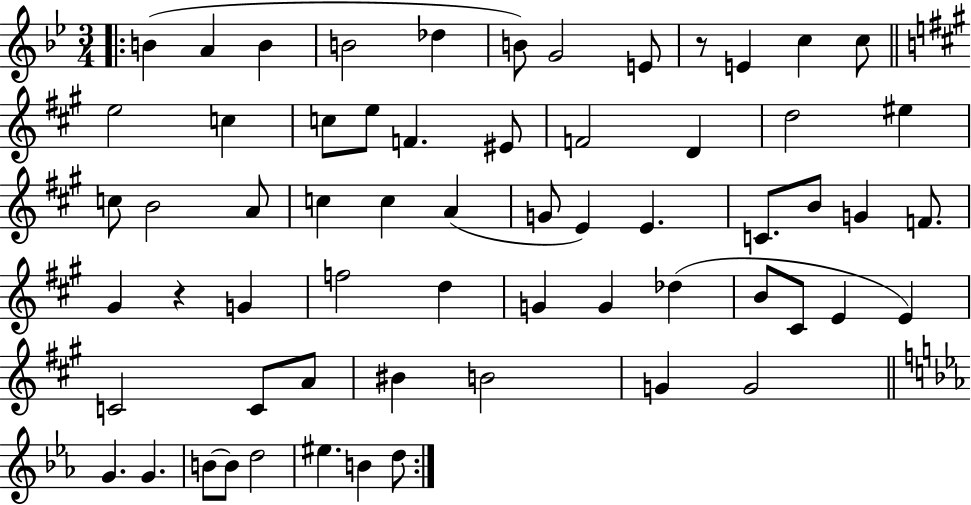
B4/q A4/q B4/q B4/h Db5/q B4/e G4/h E4/e R/e E4/q C5/q C5/e E5/h C5/q C5/e E5/e F4/q. E#4/e F4/h D4/q D5/h E#5/q C5/e B4/h A4/e C5/q C5/q A4/q G4/e E4/q E4/q. C4/e. B4/e G4/q F4/e. G#4/q R/q G4/q F5/h D5/q G4/q G4/q Db5/q B4/e C#4/e E4/q E4/q C4/h C4/e A4/e B#4/q B4/h G4/q G4/h G4/q. G4/q. B4/e B4/e D5/h E#5/q. B4/q D5/e